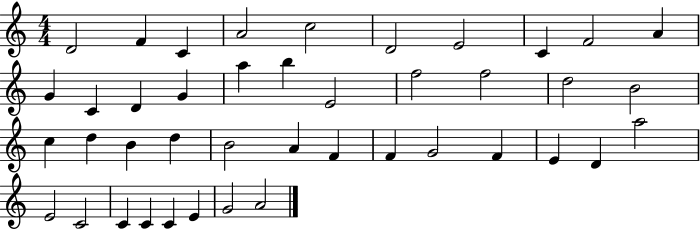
X:1
T:
M:4/4
L:1/8
K:C
D4 F2 C2 | A4 c4 | D4 E4 | C2 F4 A2 |
G2 C2 D2 G2 | a2 b2 E4 | f4 f4 | d4 B4 |
c2 d2 B2 d2 | B4 A2 F2 | F2 G4 F2 | E2 D2 a4 |
E4 C4 | C2 C2 C2 E2 | G4 A4 |]